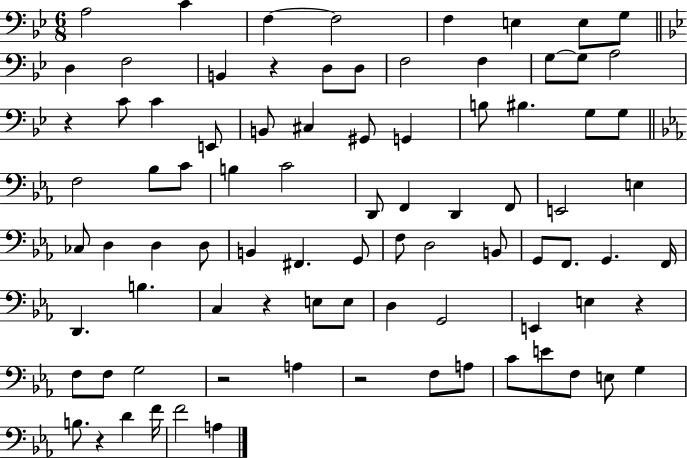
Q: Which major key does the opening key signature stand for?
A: Bb major